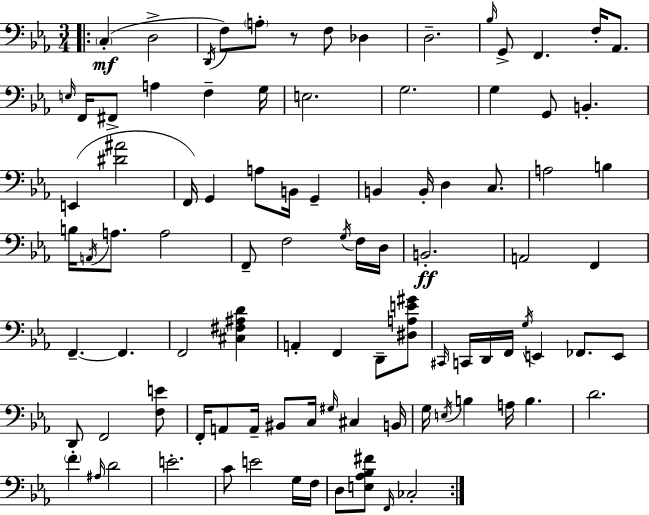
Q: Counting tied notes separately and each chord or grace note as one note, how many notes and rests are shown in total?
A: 95